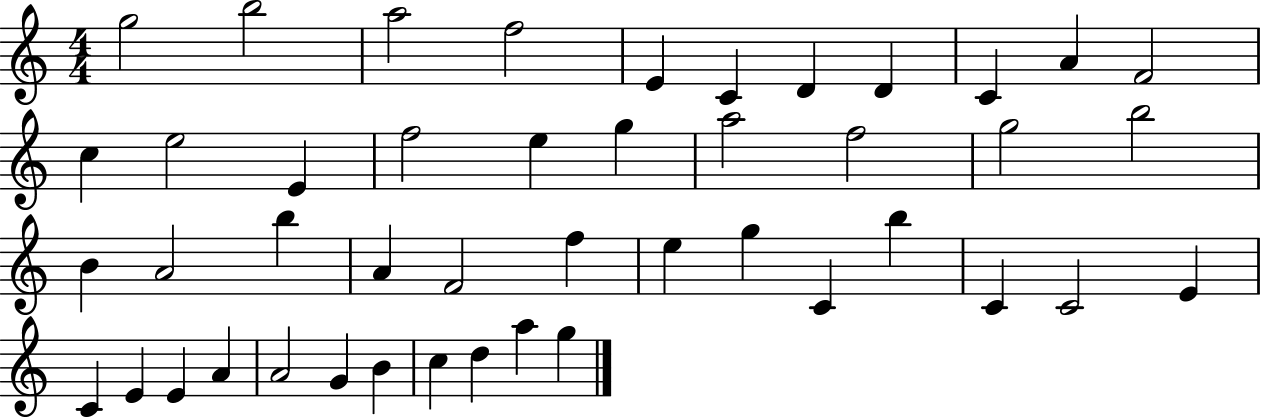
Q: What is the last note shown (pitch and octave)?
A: G5